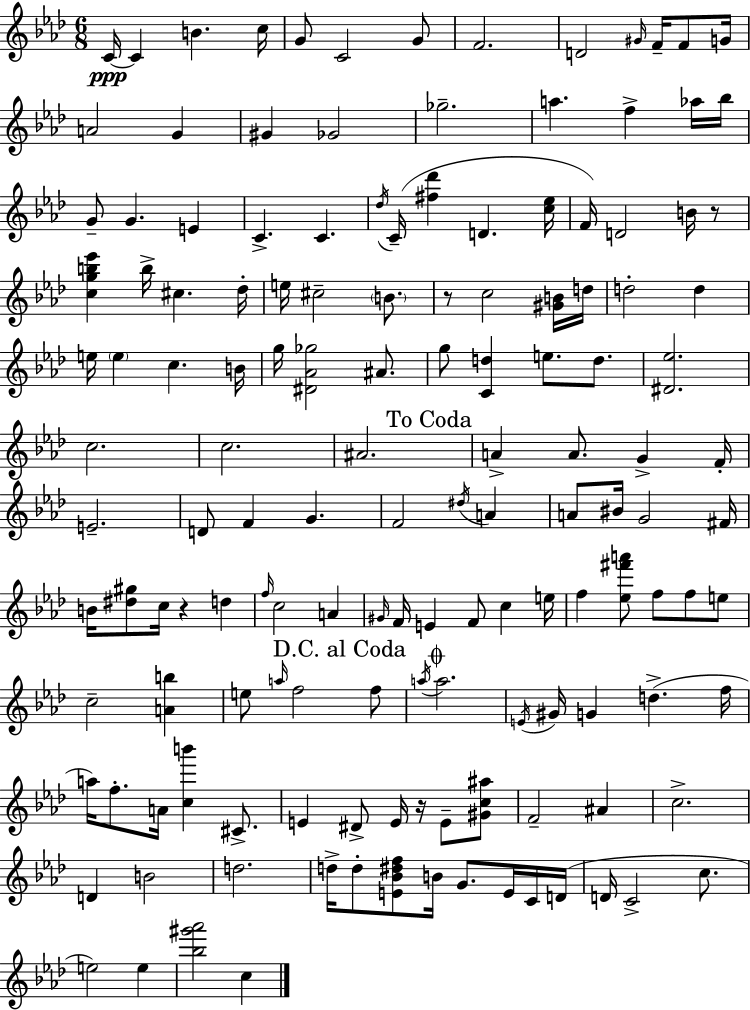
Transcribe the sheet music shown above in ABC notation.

X:1
T:
M:6/8
L:1/8
K:Fm
!ppp!C/2- C2 =B3 c/2 | G C4 G | F6 | =D4 {^G/2} !tenuto!F/2 F =G/2 |
=A4 G2 | ^G2 _G4 | !tenuto!_g6 | =a3 !accent!f2 _a/2 b/2 |
!tenuto!G G3 =E2 | !accent!C3 C3 | {/d/2} (!tenuto!C/2 [^fd']2 =D3 [ce]/2 | F/2) =D4 =B/2 z |
[cg=be']2 !accent!=b/2 ^c3 .d/2 | =e/2 !tenuto!^c4 =B3/2 | z c4 [^G=B]/2 =d/2 | .=d4 =d2 |
=e/2 =e2 c3 =B/2 | g/2 [^DA_g]4 ^A3/2 | g [C=d]2 =e3/2 =d3/2 | [^De]6 |
c6 | c6 | ^A6 "^To Coda"| !accent!=A2 =A3/2 !accent!G2 .F/2 |
!tenuto!=E6 | =D F2 G3 | F4 {/^d/2} =A2 | =A ^B/2 G4 ^F/2 |
=B/2 [^d^g] c/2 z2 =d2 | {f/2} c4 =A2 | {^G/2} F/2 =E2 F c2 =e/2 | f2 [e^f'=a'] =f =f =e |
!tenuto!c4 [=A=b]2 | =e {=a/2} f4 f "^D.C. al Coda"| {/=a/2} !coda!=a6 | {/=E/2} ^G/2 =G2 (!accent!=d3 f/2 |
=a/2) .f3/2 =A/2 [c=b']2 !accent!^C3/2 | =E2 !accent!^D =E/2 z/2 !tenuto!=E [^Gc^a] | !tenuto!F4 ^A2 | !accent!c6 |
=D2 =B4 | =d6 | !accent!=d/2 .=d [=EB^df] =B/2 G3/2 =E/2 C/2 (=D/2 | =D/2 !accent!C4 c3/2 |
=e4) =e2 | [b^g'a']4 c2 |]